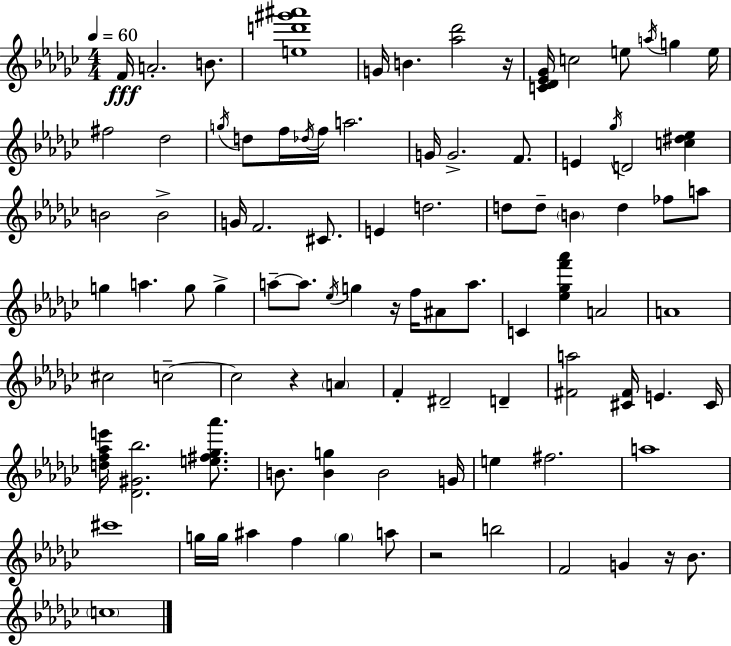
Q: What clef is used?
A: treble